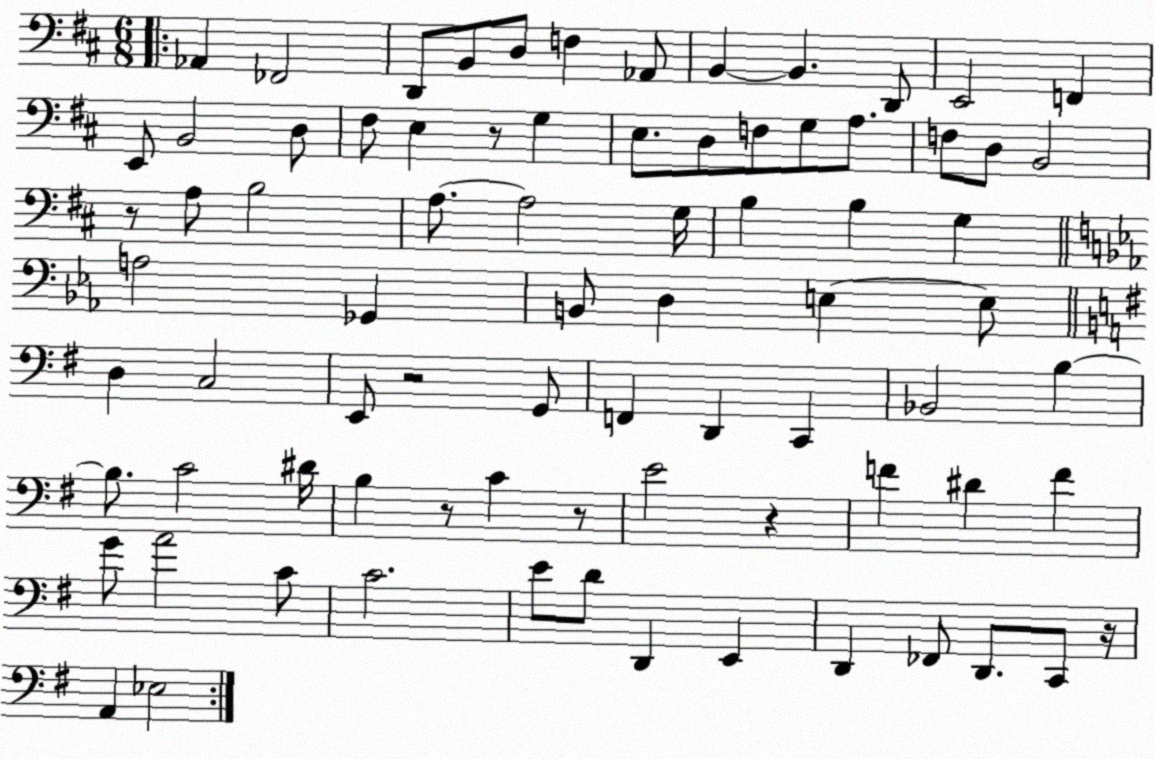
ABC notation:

X:1
T:
M:6/8
L:1/8
K:D clef=bass
|: _A,,2 _F,,4 | D,, B,, D, =F,2 _A,, | B,,2- B,,3 D,, | E,,4 =F,,2 |
E,, B,,4 D, | F, E,2 z G,2 | E,3/2 D, =F, G, A,3/2 | =F, D, B,,4 |
z A, B,4 | A,3/2- A,4 G,/2 | B,2 B,2 G,2 ||
K:Eb clef=bass
=A,4 _G,,2 | =B,, D,2 =E,2- =E, ||
K:G clef=bass
D,2 C,4 | E,, z4 G,, | =F,,2 D,,2 C,,2 | _B,,4 =B,2- |
B,3/2 C4 ^D/2 | B,2 z C2 z | E4 z2 | =F2 ^D2 =F2 |
G A4 C | C6 | E D D,,2 E,,2 | D,,2 _F,, D,,3/2 C,, z/2 |
A,,2 _E,4 :|